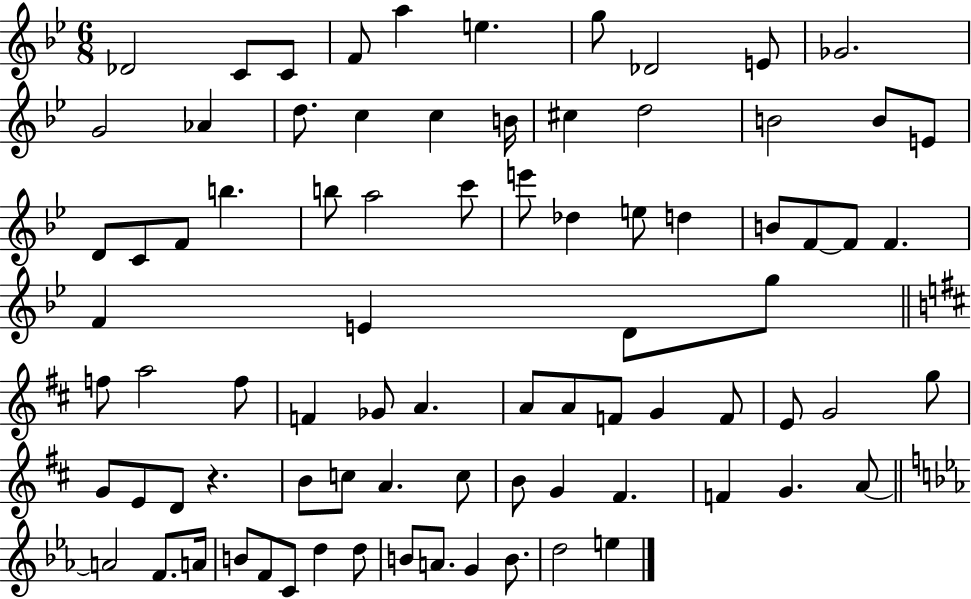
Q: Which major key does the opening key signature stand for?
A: Bb major